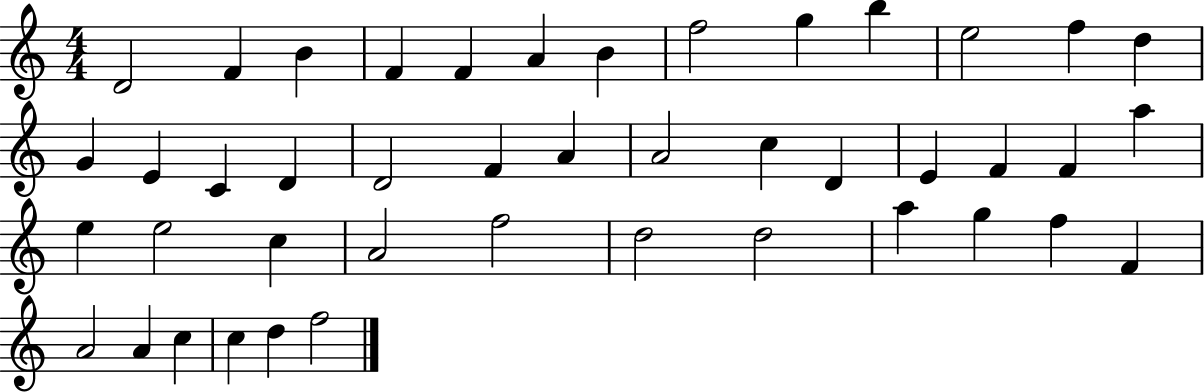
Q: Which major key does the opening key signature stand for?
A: C major